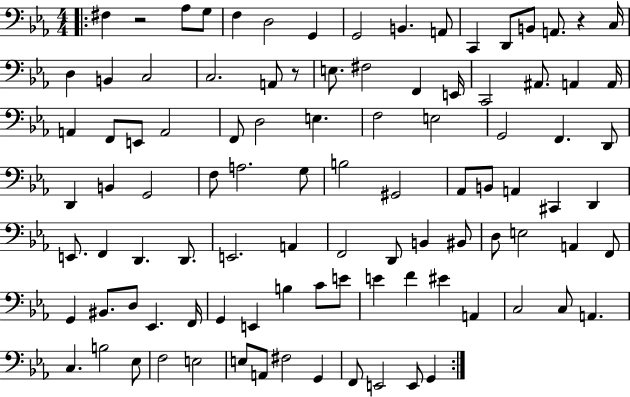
{
  \clef bass
  \numericTimeSignature
  \time 4/4
  \key ees \major
  \repeat volta 2 { \bar ".|:" fis4 r2 aes8 g8 | f4 d2 g,4 | g,2 b,4. a,8 | c,4 d,8 b,8 a,8. r4 c16 | \break d4 b,4 c2 | c2. a,8 r8 | e8. fis2 f,4 e,16 | c,2 ais,8. a,4 a,16 | \break a,4 f,8 e,8 a,2 | f,8 d2 e4. | f2 e2 | g,2 f,4. d,8 | \break d,4 b,4 g,2 | f8 a2. g8 | b2 gis,2 | aes,8 b,8 a,4 cis,4 d,4 | \break e,8. f,4 d,4. d,8. | e,2. a,4 | f,2 d,8 b,4 bis,8 | d8 e2 a,4 f,8 | \break g,4 bis,8. d8 ees,4. f,16 | g,4 e,4 b4 c'8 e'8 | e'4 f'4 eis'4 a,4 | c2 c8 a,4. | \break c4. b2 ees8 | f2 e2 | e8 a,8 fis2 g,4 | f,8 e,2 e,8 g,4 | \break }
}